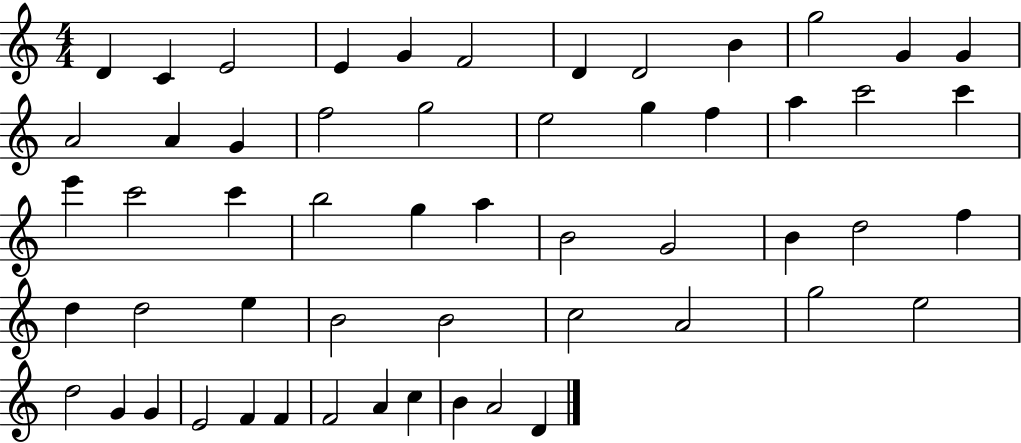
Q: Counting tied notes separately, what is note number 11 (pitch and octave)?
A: G4